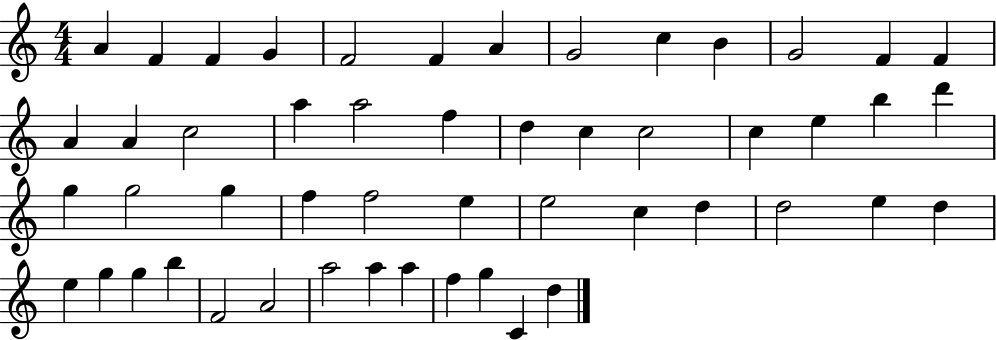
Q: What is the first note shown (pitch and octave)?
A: A4